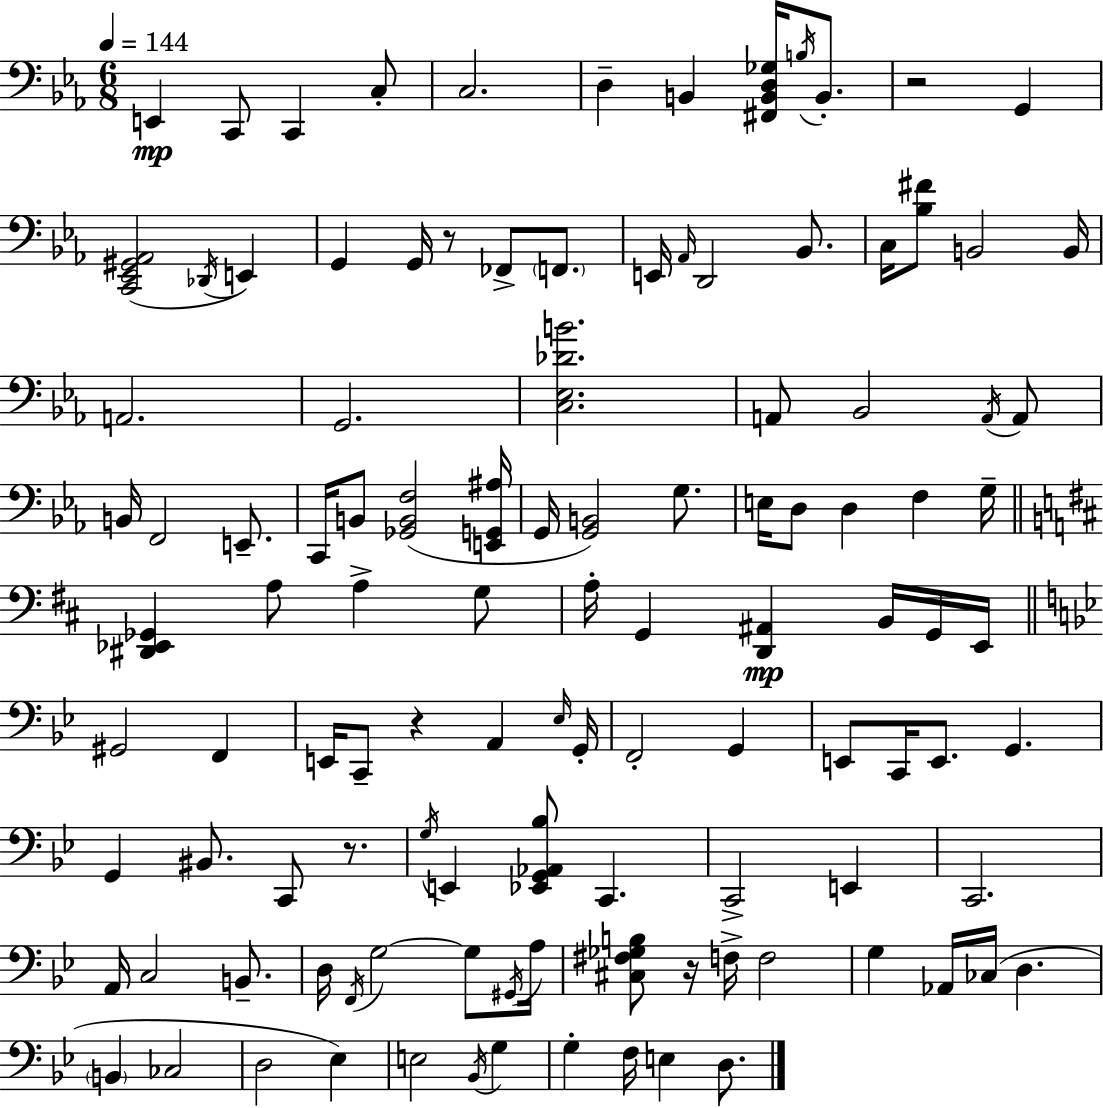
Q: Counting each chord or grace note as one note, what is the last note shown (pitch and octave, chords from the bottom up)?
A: D3